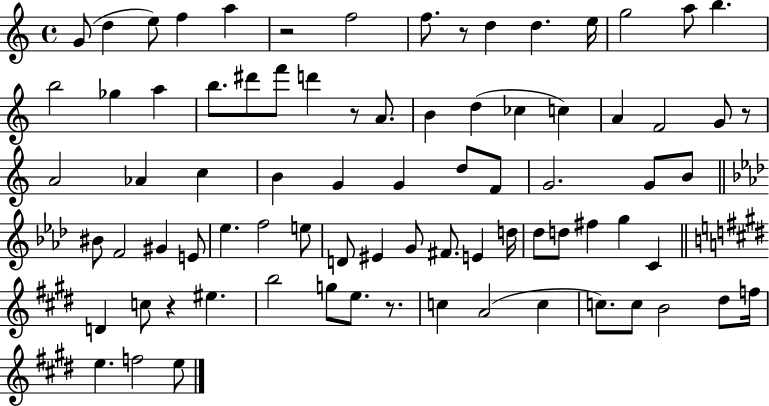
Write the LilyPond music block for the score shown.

{
  \clef treble
  \time 4/4
  \defaultTimeSignature
  \key c \major
  g'8( d''4 e''8) f''4 a''4 | r2 f''2 | f''8. r8 d''4 d''4. e''16 | g''2 a''8 b''4. | \break b''2 ges''4 a''4 | b''8. dis'''8 f'''8 d'''4 r8 a'8. | b'4 d''4( ces''4 c''4) | a'4 f'2 g'8 r8 | \break a'2 aes'4 c''4 | b'4 g'4 g'4 d''8 f'8 | g'2. g'8 b'8 | \bar "||" \break \key aes \major bis'8 f'2 gis'4 e'8 | ees''4. f''2 e''8 | d'8 eis'4 g'8 fis'8. e'4 d''16 | des''8 d''8 fis''4 g''4 c'4 | \break \bar "||" \break \key e \major d'4 c''8 r4 eis''4. | b''2 g''8 e''8. r8. | c''4 a'2( c''4 | c''8.) c''8 b'2 dis''8 f''16 | \break e''4. f''2 e''8 | \bar "|."
}